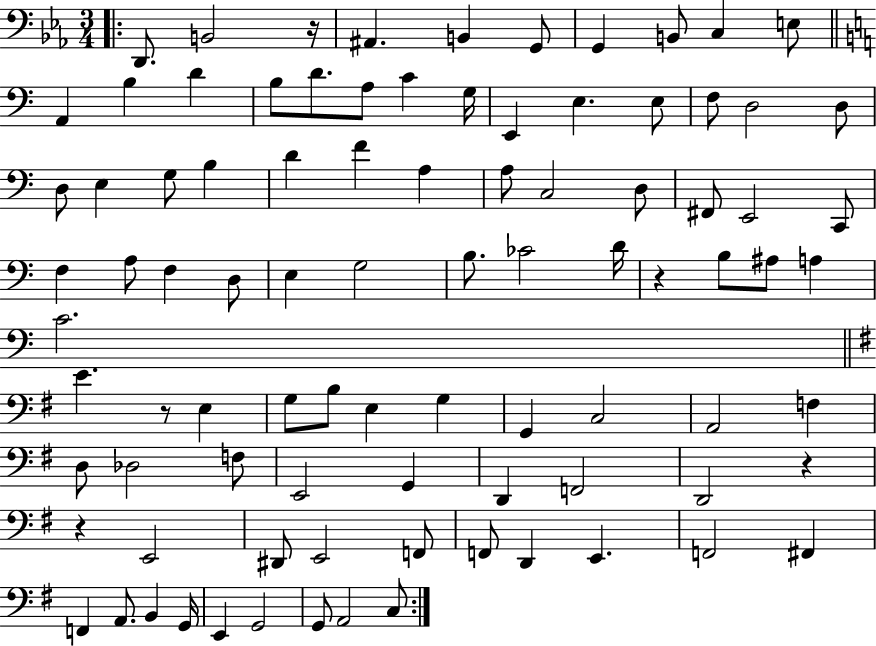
{
  \clef bass
  \numericTimeSignature
  \time 3/4
  \key ees \major
  \repeat volta 2 { \bar ".|:" d,8. b,2 r16 | ais,4. b,4 g,8 | g,4 b,8 c4 e8 | \bar "||" \break \key c \major a,4 b4 d'4 | b8 d'8. a8 c'4 g16 | e,4 e4. e8 | f8 d2 d8 | \break d8 e4 g8 b4 | d'4 f'4 a4 | a8 c2 d8 | fis,8 e,2 c,8 | \break f4 a8 f4 d8 | e4 g2 | b8. ces'2 d'16 | r4 b8 ais8 a4 | \break c'2. | \bar "||" \break \key g \major e'4. r8 e4 | g8 b8 e4 g4 | g,4 c2 | a,2 f4 | \break d8 des2 f8 | e,2 g,4 | d,4 f,2 | d,2 r4 | \break r4 e,2 | dis,8 e,2 f,8 | f,8 d,4 e,4. | f,2 fis,4 | \break f,4 a,8. b,4 g,16 | e,4 g,2 | g,8 a,2 c8 | }
}